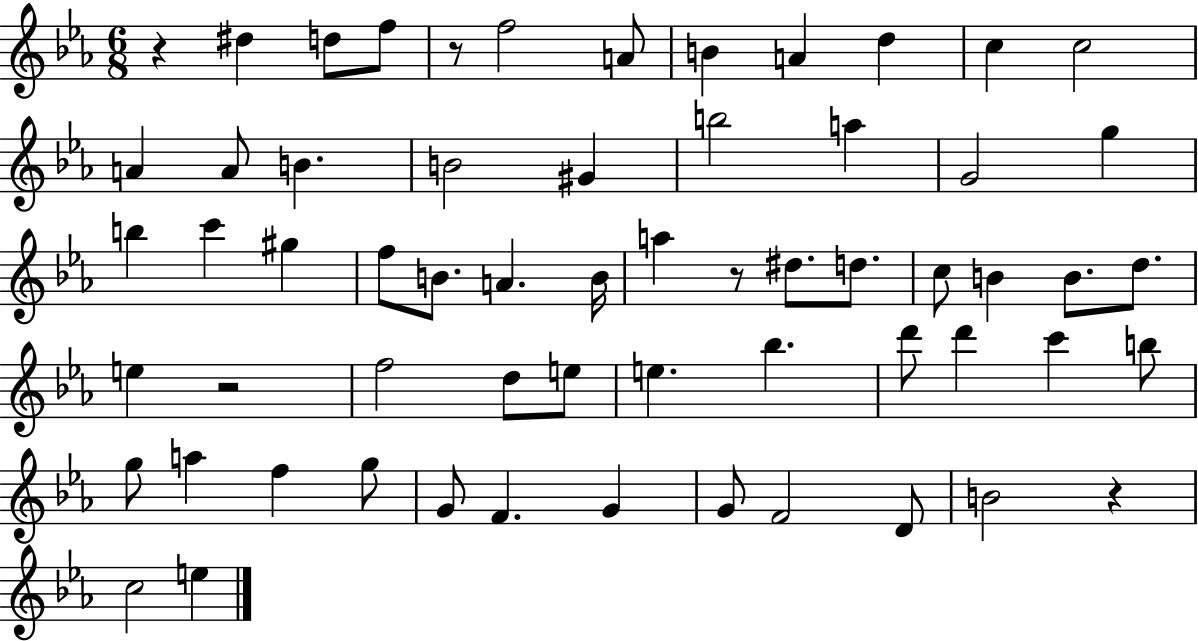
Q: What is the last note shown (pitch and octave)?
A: E5